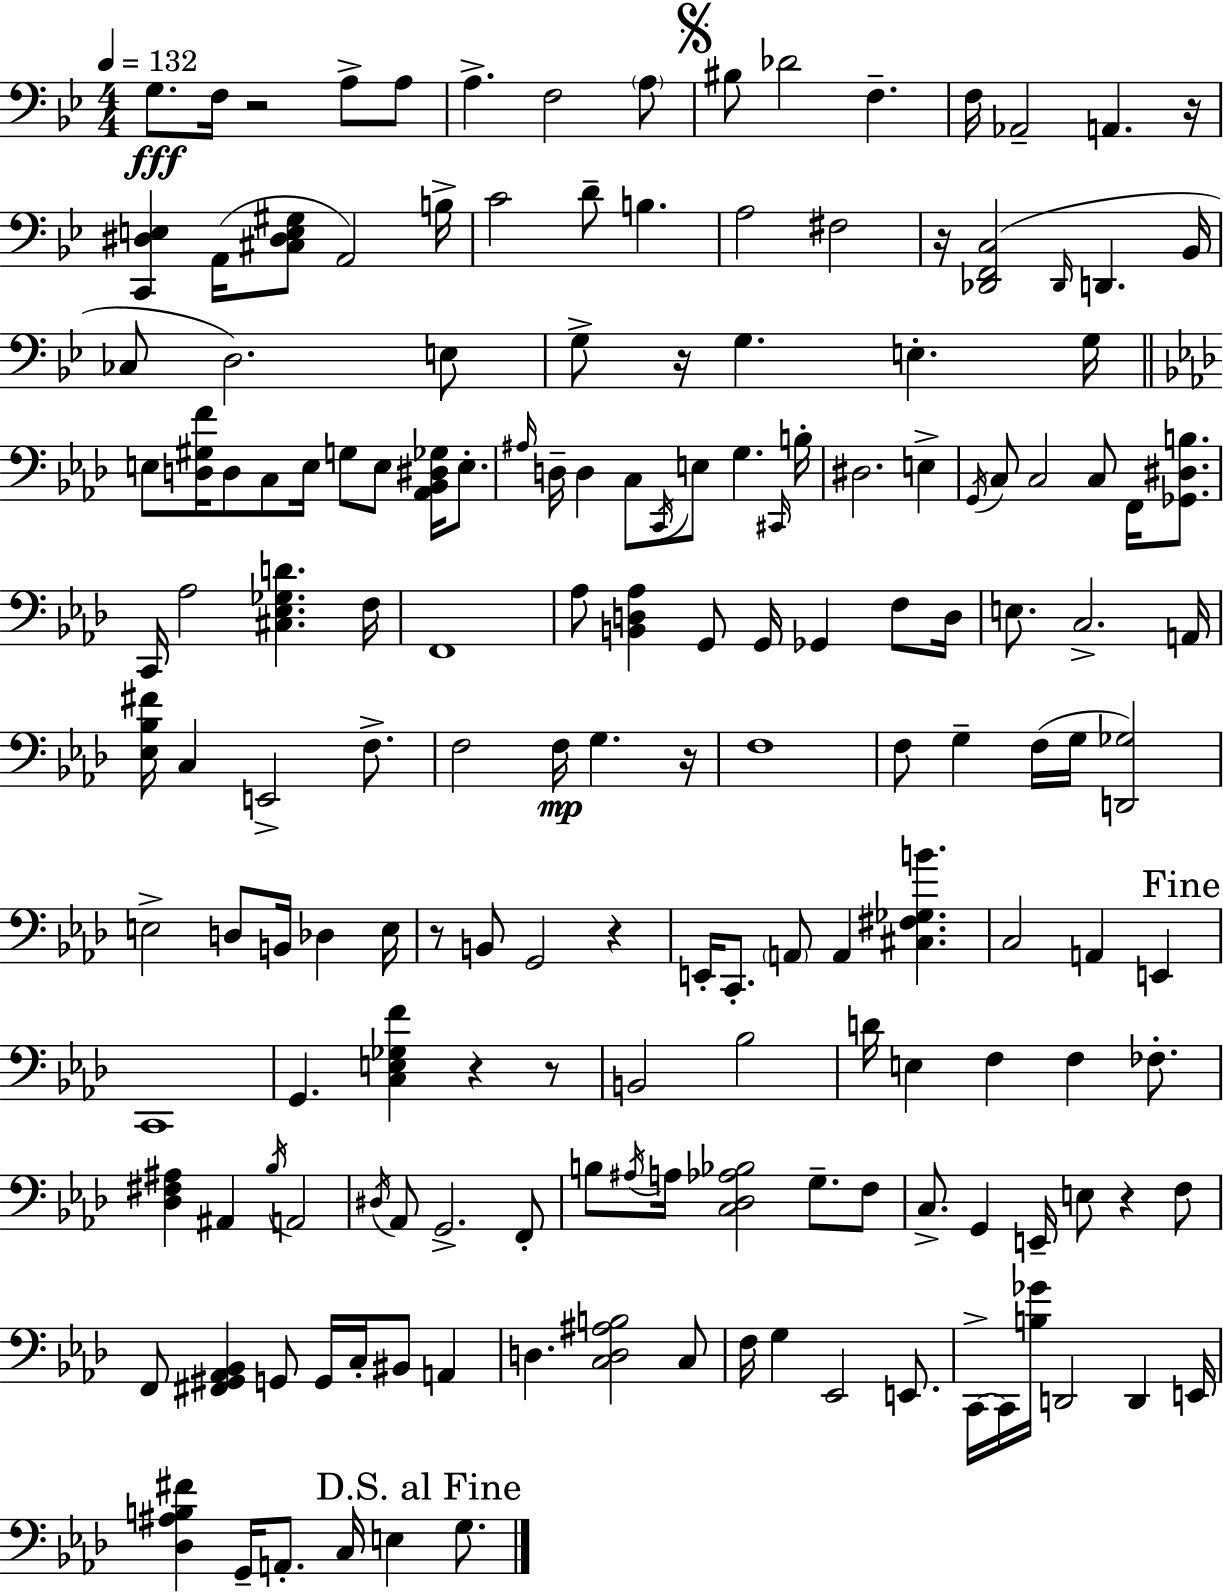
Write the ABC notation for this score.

X:1
T:
M:4/4
L:1/8
Q:1/4=132
K:Bb clef=bass
!fff!G,3/2 F,/2 z4 !accent!A, A, | !accent!A,3 F,4 A, !segno!| ^B, _D4 !tenuto!F,3 | F,/2 !tenuto!_A,,4 =A,,3 z/2 |
[C,,^D,=E,]2 (A,,/2 [^C,^D,=E,^G,] A,,4) !accent!=B,/2 | C4 !tenuto!D =B,3 | A,4 ^F,4 | z/2 ([_D,,F,,C,]4 {_D,,/2} =D,,3 B,,/2 |
_C, D,6) =E, | !accent!G, z/2 G,3 .=E,3 G,/2 ||
K:Ab clef=bass
=E, [=D,^G,F]/2 =D, C, =E,/2 =G, =E, [A,,B,,^D,_G,]/2 .=E,3/2 | {^A,/2} !tenuto!=D,/2 =D,2 C, {/C,,/2} =E, G,3 {^C,,/2} .=B,/2 | ^D,6 !accent!=E,2 | {/G,,/2} C, C,4 C, F,,/2 [_G,,^D,=B,]3/2 |
C,,/2 A,4 [^C,E,_G,=D]3 F,/2 | F,,8 | A, [=B,,=D,A,]2 G,, G,,/2 _G,,2 F, =D,/2 | =E,3/2 !accent!C,6 =A,,/2 |
[E,B,^F]/2 C,2 !accent!=E,,4 !accent!=F,3/2 | F,4 !mp!F,/2 G,3 z/2 | F,8 | F, !tenuto!G,2 (F,/2 G,/2 [=D,,_G,]4) |
!accent!=E,4 =D, =B,,/2 _D,2 =E,/2 | z =B,, G,,4 z2 | .=E,,/2 .C,,3/2 =A,, =A,,2 [^C,^F,_G,=B]3 | C,4 =A,,2 =E,,2 "^Fine"|
C,,8 | G,,3 [C,=E,_G,F]2 z2 z | =B,,4 _B,4 | =D/2 =E,2 F,2 F,2 ._F,3/2 |
[D,^F,^A,]2 ^A,,2 {/B,/2} =A,,4 | {/^D,/2} A,, !accent!G,,6 .F,, | =B, {/^A,/2} =A,/2 [C,D,_A,_B,]4 !tenuto!G,3/2 F, | !accent!C,3/2 G,,2 !tenuto!=E,,/2 =E, z2 F, |
F,, [^F,,^G,,A,,B,,]2 =G,, =G,,/2 .C,/2 ^B,, =A,,2 | =D,3 [C,=D,^A,=B,]4 C, | F,/2 G,2 E,,4 =E,,3/2 | !accent!C,,/2- C,,/2 [=B,_G]/2 =D,,4 =D,,2 =E,,/2 |
[D,^A,=B,^F]2 !tenuto!G,,/2 .=A,,3/2 C,/2 =E,2 G,3/2 "^D.S. al Fine"|]